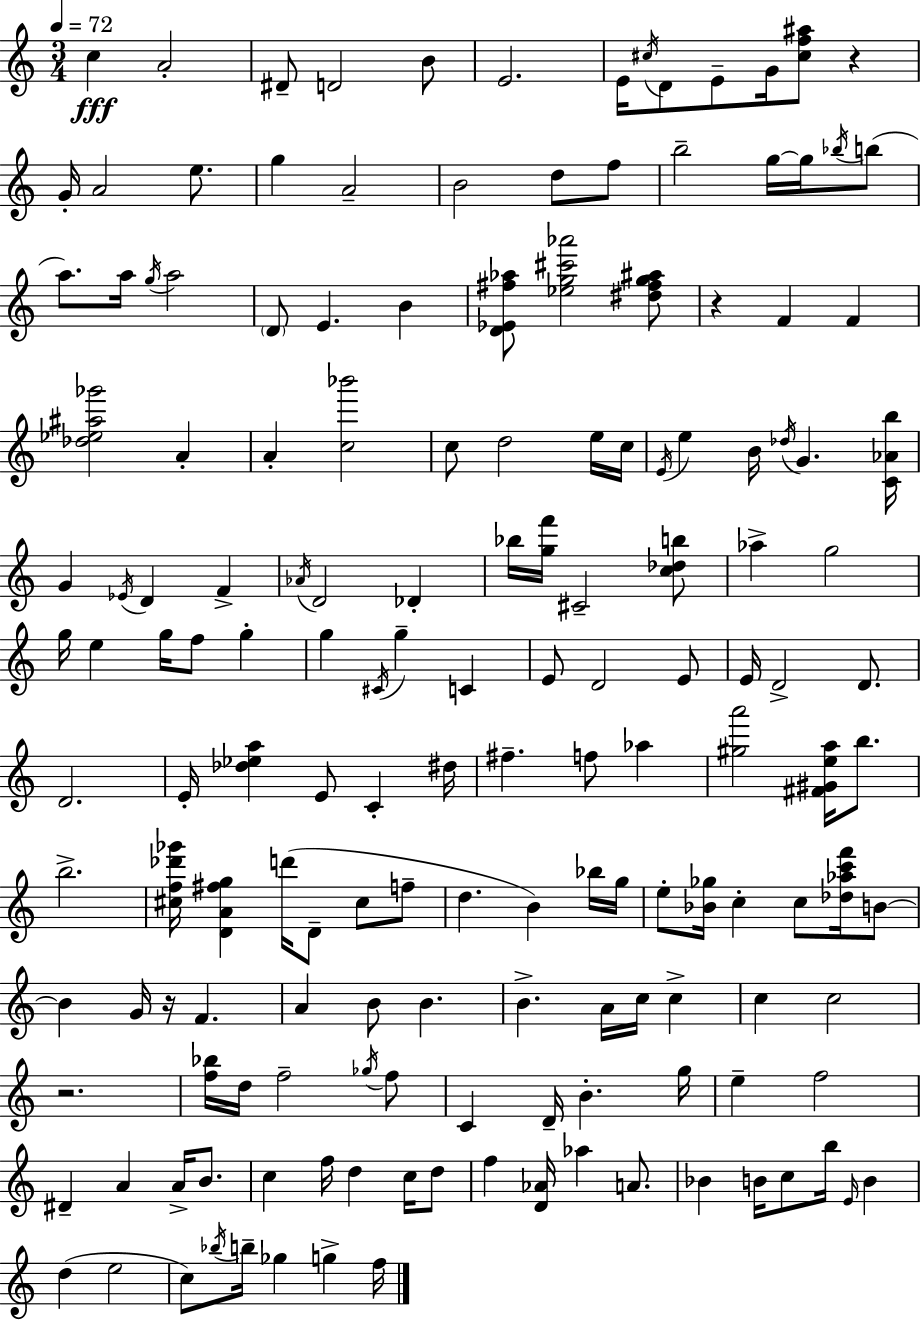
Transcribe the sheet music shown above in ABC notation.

X:1
T:
M:3/4
L:1/8
Q:1/4=72
K:C
!fff!c2 .A4 | !tenuto!^D =D4 B | E6 | E/2 {/^c/2} D !tenuto!E G/2 [^cf^a] z2 |
.G/2 A4 e3/2 | g2 !tenuto!A4 | B4 d f | !tenuto!b4 g/2- g/2 {/_b/2} (=b |
a3/2) a/2 {/g/2} a4 | D E3 B2 | [D_E^f_a] [_eg^c'_a']4 [^d^fg^a] | z2 F2 F2 |
[_d_e^a_g']4 .=A2 | .A2 [c_b']4 | c d4 e/2 c/2 | {/E/2} e2 B/2 {/_d/2} G3 [C_Ab]/2 |
G2 {/_E/2} D2 !accent!F2 | {/_A/2} D4 ._D2 | _b/2 [gf']/2 !tenuto!^C4 [=c_d=b] | !accent!_a2 g4 |
g/2 e2 g/2 f .g2 | g2 {/^C/2} !tenuto!g2 =C2 | E D4 E | E/2 !accent!D4 D3/2 |
D6 | .E/2 [_d_ea]2 =E .C2 ^d/2 | !tenuto!^f3 =f _a2 | [^ga']4 [^F^Gea]/2 b3/2 |
!accent!b6 | [^cf_d'_g']/2 [=DA^f=g]2 (=d'/2 !tenuto!=D ^c !tenuto!=f | d3 B2) _b/2 g/2 | .e [_B_g]/2 .c2 c [_d_ac'f']/2 =B- |
B2 G/2 z/2 F3 | A2 B B3 | !accent!B3 A/2 c/2 !accent!c2 | c2 c4 |
z6 | [f_b]/2 d/2 !tenuto!f4 {/_g/2} f | C2 !tenuto!D/2 .B3 g/2 | !tenuto!e2 f4 |
!tenuto!^D2 A2 !accent!A/2 B3/2 | c2 f/2 d2 c/2 d | f2 [D_A]/2 _a2 =A3/2 | _B2 =B/2 c =b/2 {E/2} =B2 |
(d2 e4 | c) {/_b/2} !tenuto!=b/2 _g2 !accent!=g2 f/2 |]